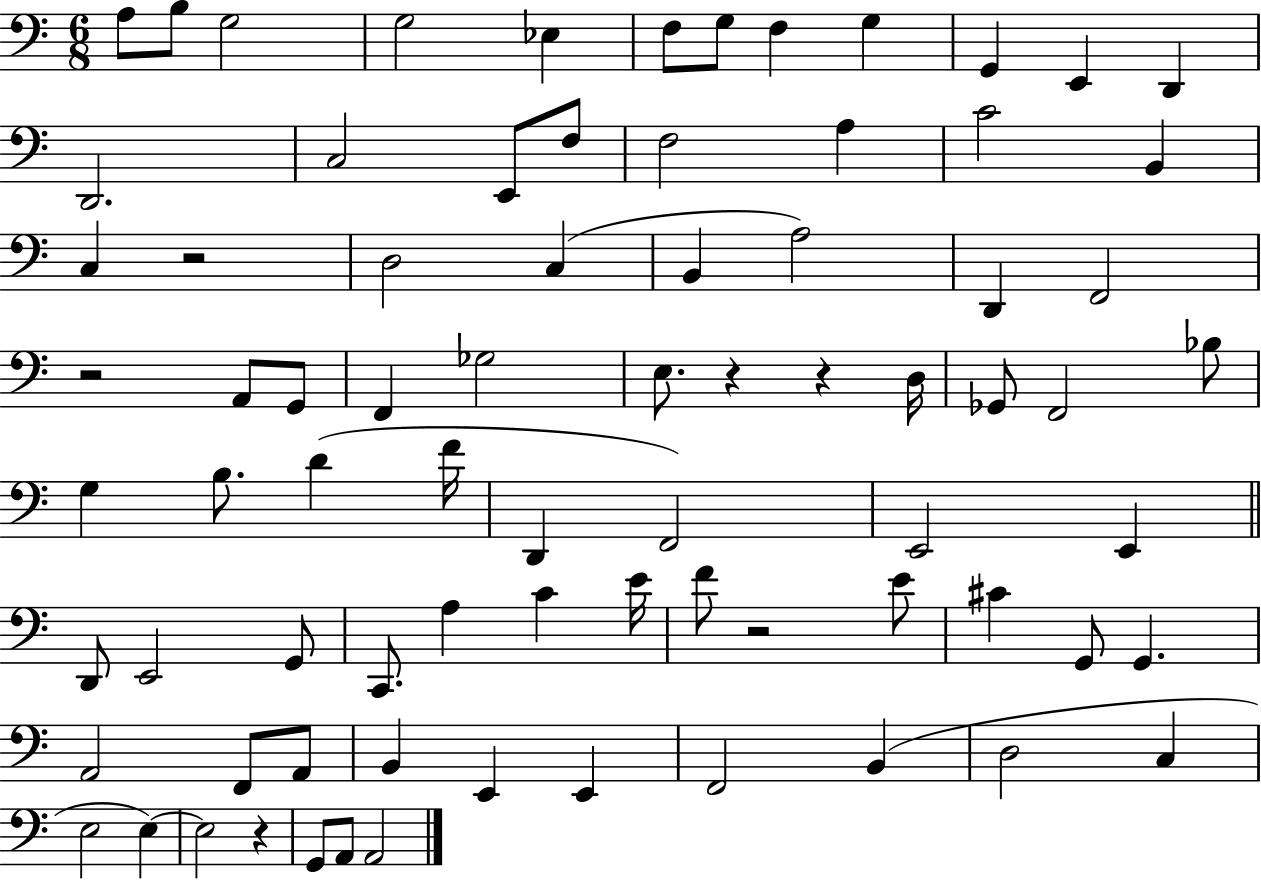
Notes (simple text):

A3/e B3/e G3/h G3/h Eb3/q F3/e G3/e F3/q G3/q G2/q E2/q D2/q D2/h. C3/h E2/e F3/e F3/h A3/q C4/h B2/q C3/q R/h D3/h C3/q B2/q A3/h D2/q F2/h R/h A2/e G2/e F2/q Gb3/h E3/e. R/q R/q D3/s Gb2/e F2/h Bb3/e G3/q B3/e. D4/q F4/s D2/q F2/h E2/h E2/q D2/e E2/h G2/e C2/e. A3/q C4/q E4/s F4/e R/h E4/e C#4/q G2/e G2/q. A2/h F2/e A2/e B2/q E2/q E2/q F2/h B2/q D3/h C3/q E3/h E3/q E3/h R/q G2/e A2/e A2/h